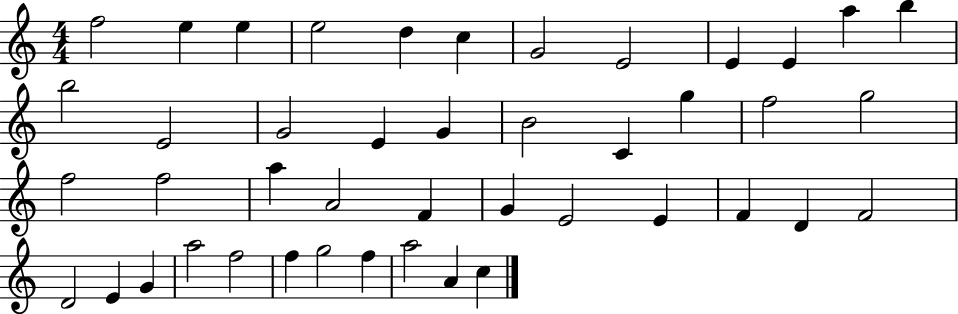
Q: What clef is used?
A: treble